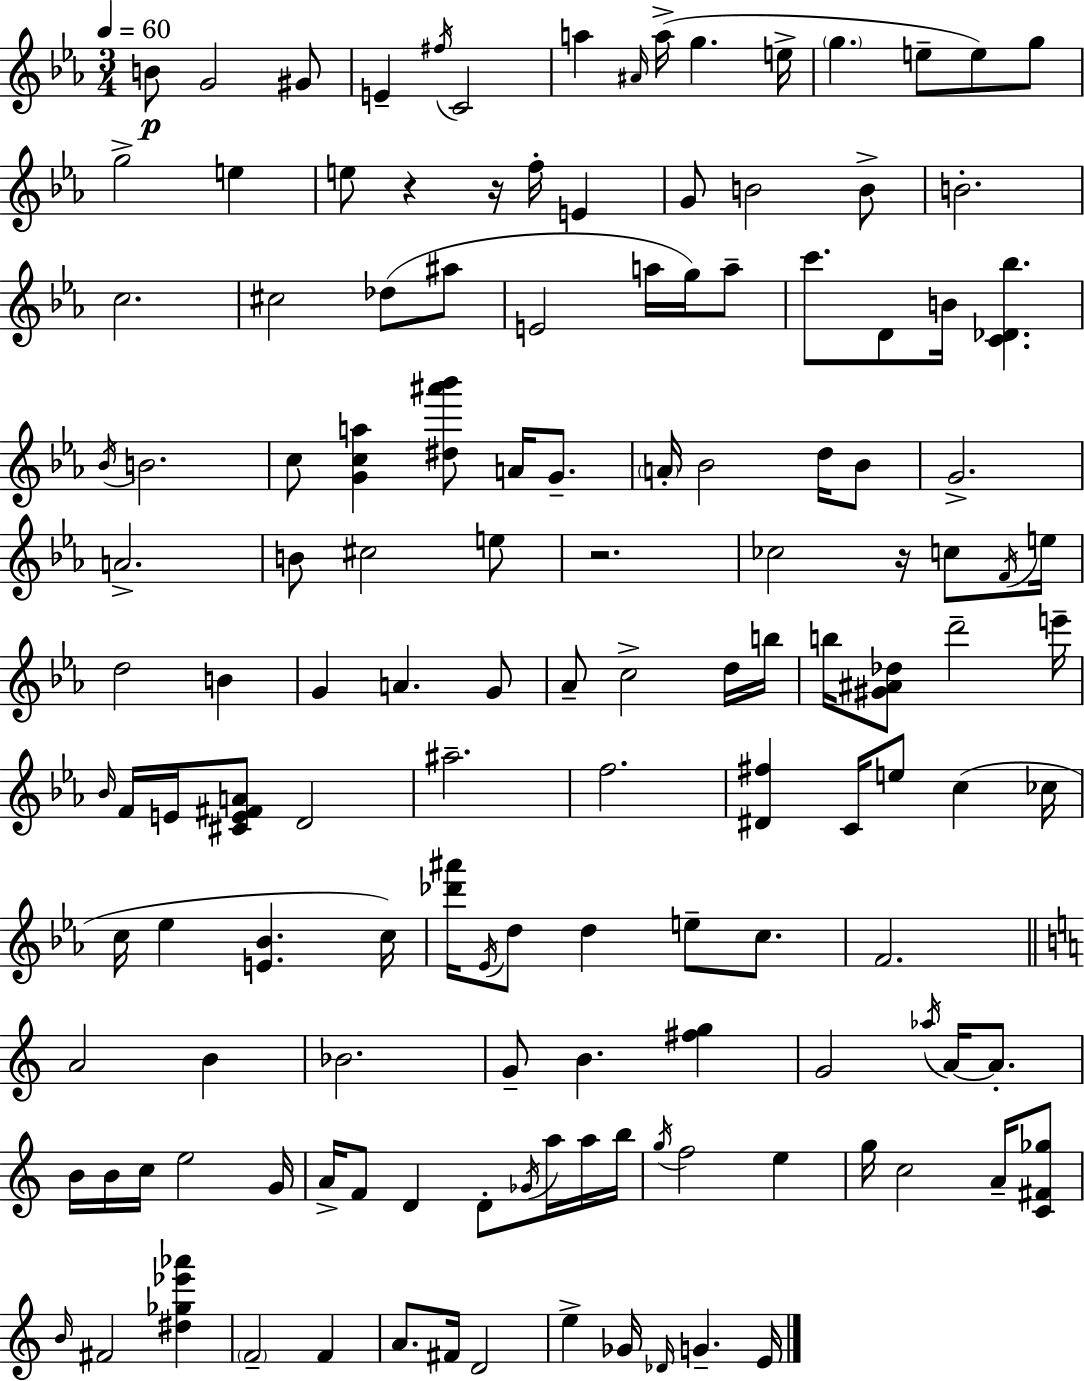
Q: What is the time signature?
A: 3/4